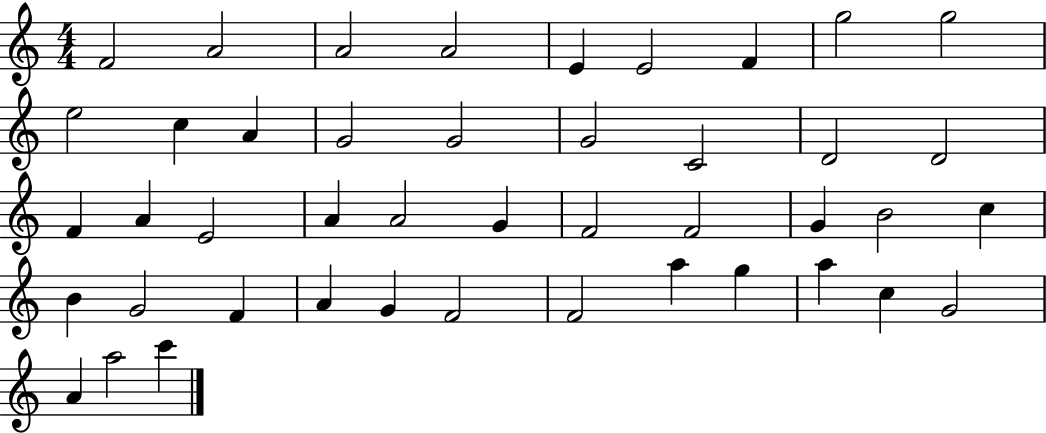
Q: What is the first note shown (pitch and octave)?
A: F4